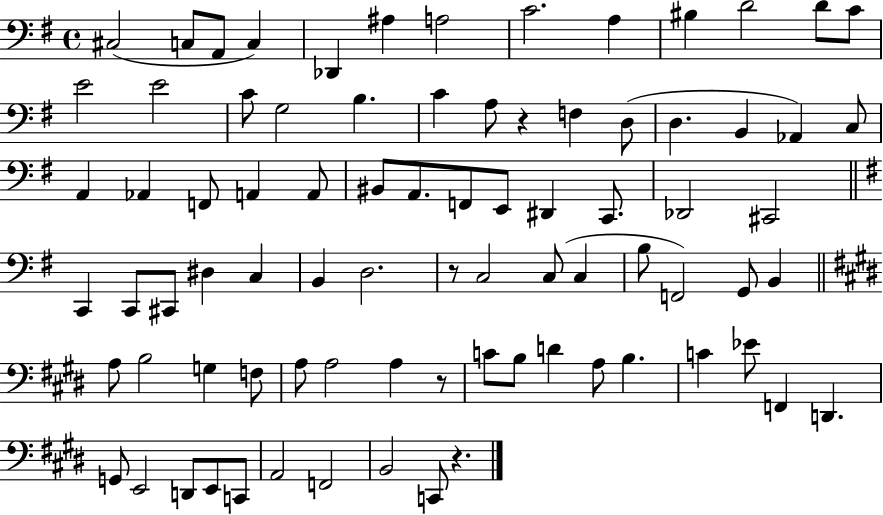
{
  \clef bass
  \time 4/4
  \defaultTimeSignature
  \key g \major
  cis2( c8 a,8 c4) | des,4 ais4 a2 | c'2. a4 | bis4 d'2 d'8 c'8 | \break e'2 e'2 | c'8 g2 b4. | c'4 a8 r4 f4 d8( | d4. b,4 aes,4) c8 | \break a,4 aes,4 f,8 a,4 a,8 | bis,8 a,8. f,8 e,8 dis,4 c,8. | des,2 cis,2 | \bar "||" \break \key g \major c,4 c,8 cis,8 dis4 c4 | b,4 d2. | r8 c2 c8( c4 | b8 f,2) g,8 b,4 | \break \bar "||" \break \key e \major a8 b2 g4 f8 | a8 a2 a4 r8 | c'8 b8 d'4 a8 b4. | c'4 ees'8 f,4 d,4. | \break g,8 e,2 d,8 e,8 c,8 | a,2 f,2 | b,2 c,8 r4. | \bar "|."
}